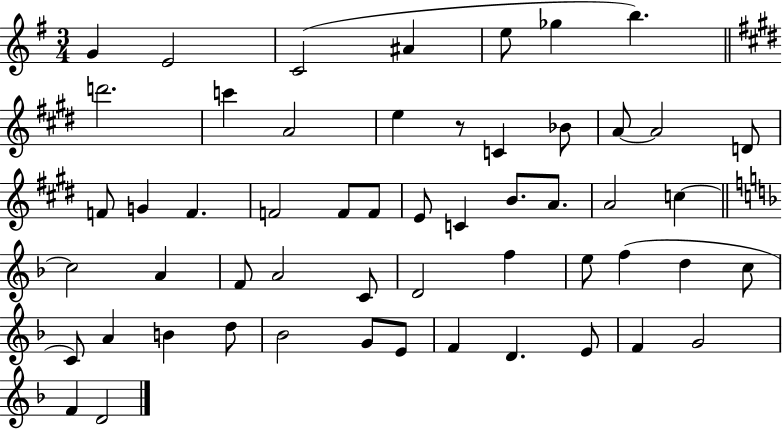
{
  \clef treble
  \numericTimeSignature
  \time 3/4
  \key g \major
  g'4 e'2 | c'2( ais'4 | e''8 ges''4 b''4.) | \bar "||" \break \key e \major d'''2. | c'''4 a'2 | e''4 r8 c'4 bes'8 | a'8~ a'2 d'8 | \break f'8 g'4 f'4. | f'2 f'8 f'8 | e'8 c'4 b'8. a'8. | a'2 c''4~ | \break \bar "||" \break \key d \minor c''2 a'4 | f'8 a'2 c'8 | d'2 f''4 | e''8 f''4( d''4 c''8 | \break c'8) a'4 b'4 d''8 | bes'2 g'8 e'8 | f'4 d'4. e'8 | f'4 g'2 | \break f'4 d'2 | \bar "|."
}